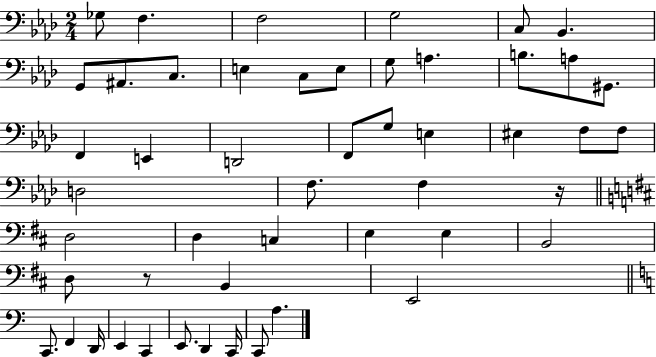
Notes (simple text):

Gb3/e F3/q. F3/h G3/h C3/e Bb2/q. G2/e A#2/e. C3/e. E3/q C3/e E3/e G3/e A3/q. B3/e. A3/e G#2/e. F2/q E2/q D2/h F2/e G3/e E3/q E#3/q F3/e F3/e D3/h F3/e. F3/q R/s D3/h D3/q C3/q E3/q E3/q B2/h D3/e R/e B2/q E2/h C2/e. F2/q D2/s E2/q C2/q E2/e. D2/q C2/s C2/e A3/q.